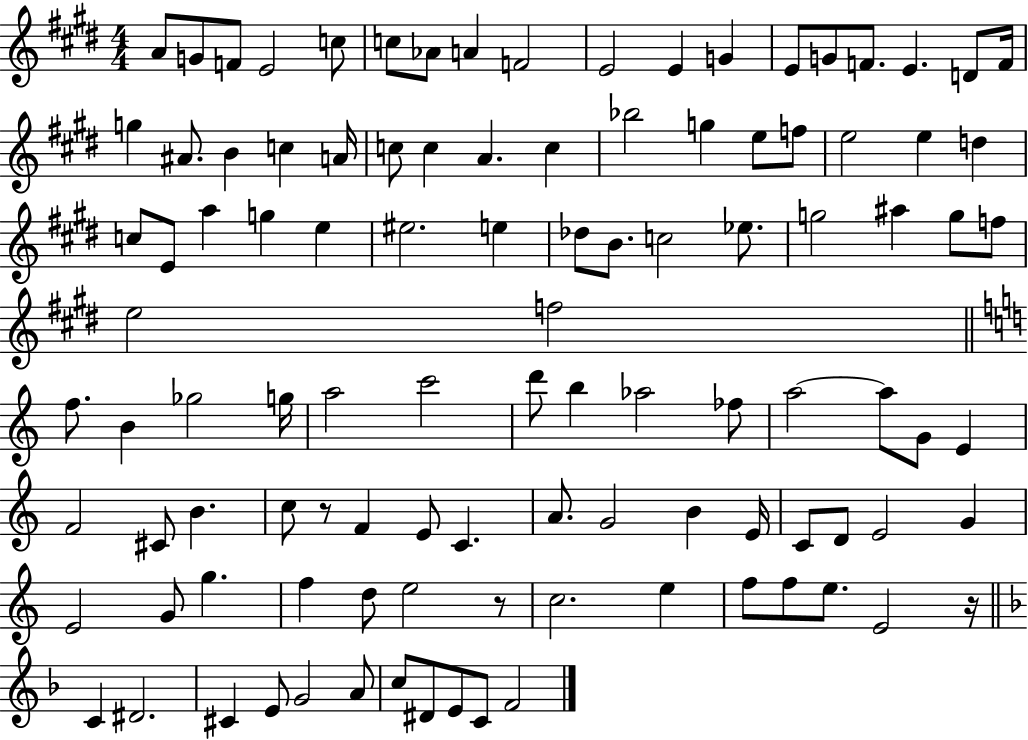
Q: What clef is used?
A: treble